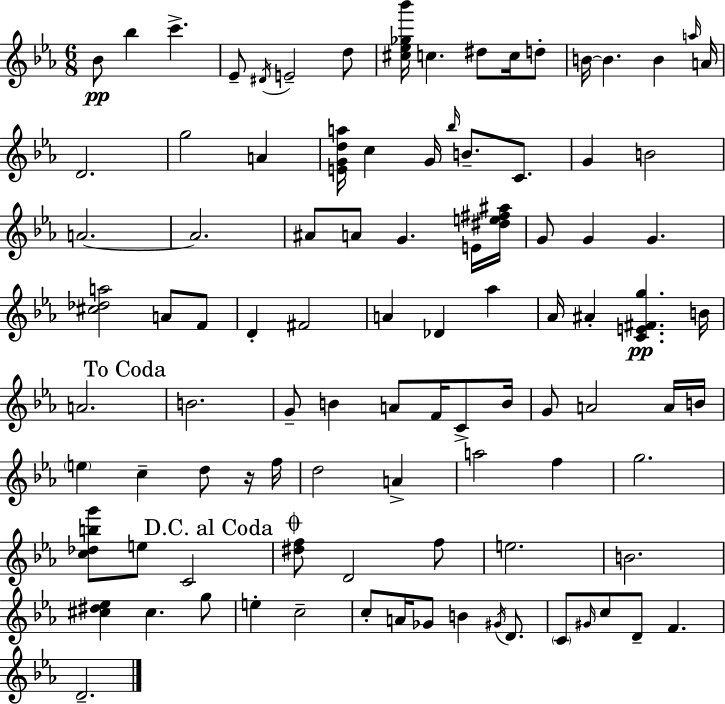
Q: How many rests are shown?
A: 1